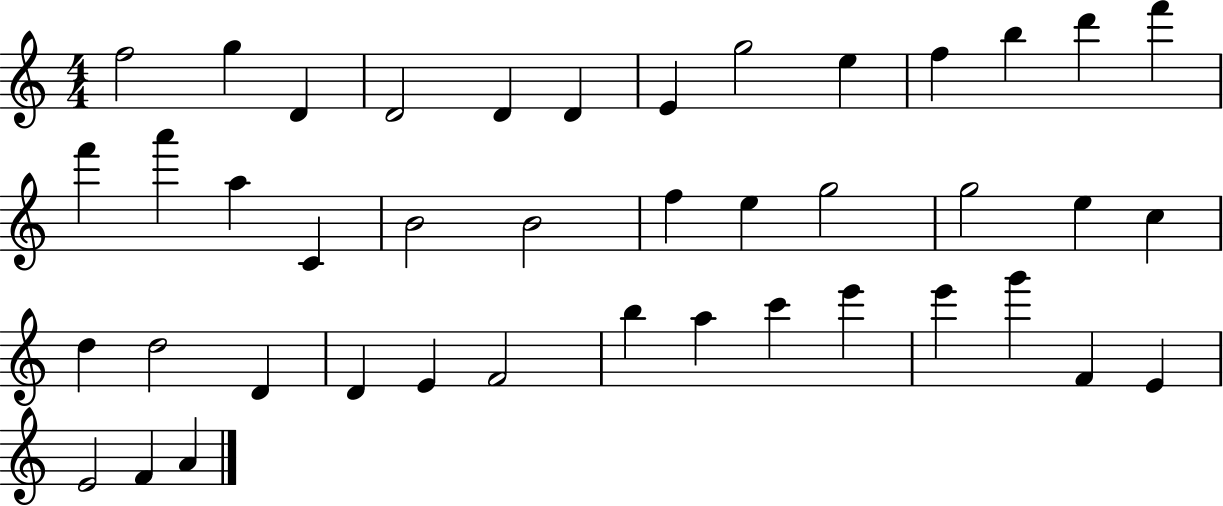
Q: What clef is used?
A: treble